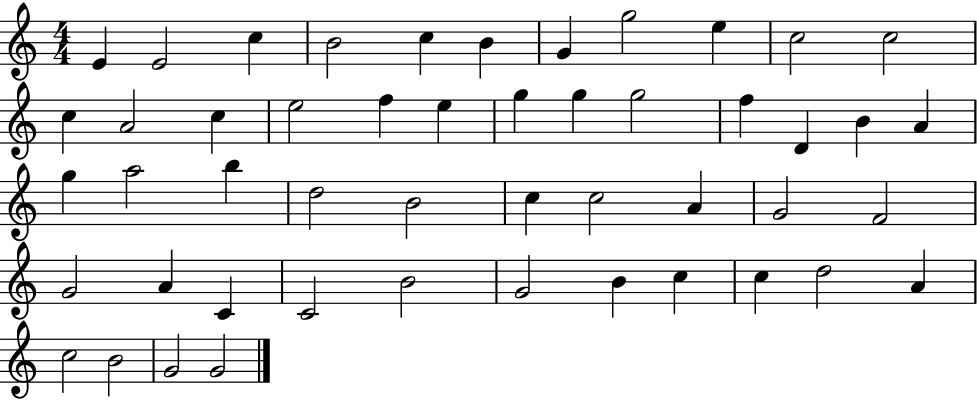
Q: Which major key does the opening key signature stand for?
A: C major